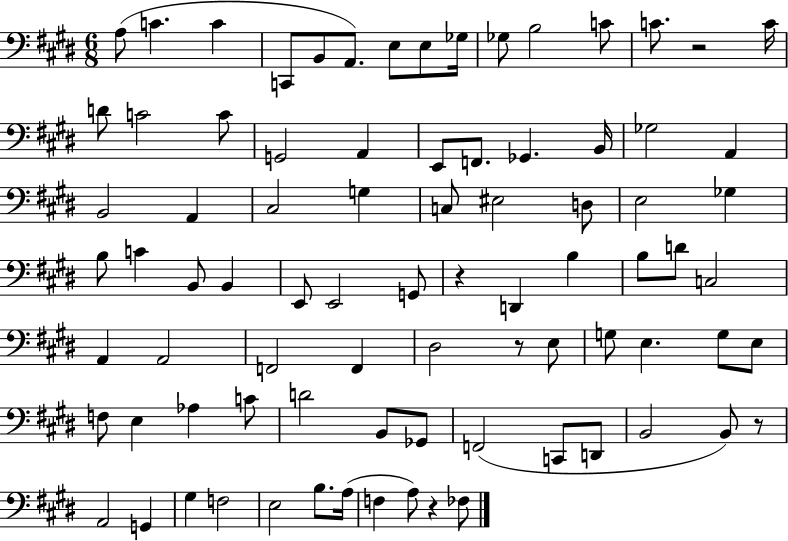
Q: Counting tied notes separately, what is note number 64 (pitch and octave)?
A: F2